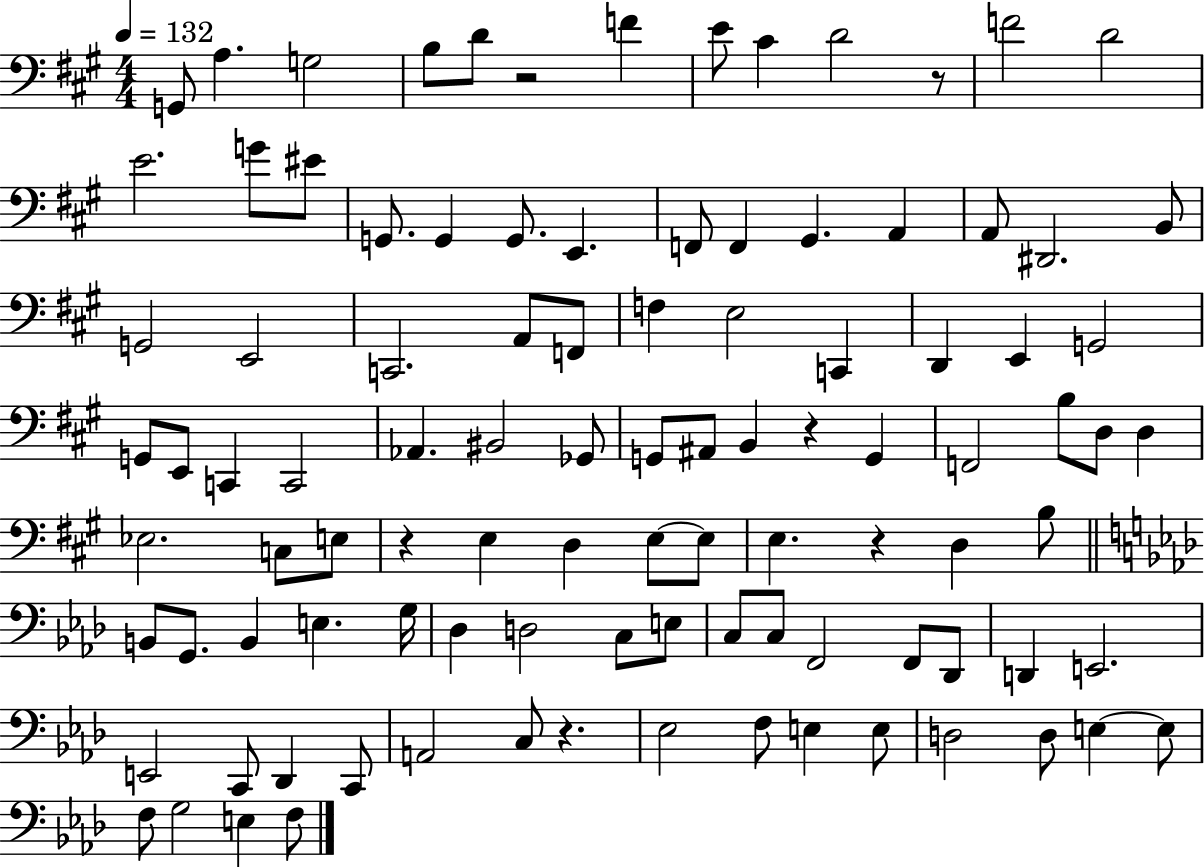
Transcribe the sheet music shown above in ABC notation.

X:1
T:
M:4/4
L:1/8
Q:1/4=132
K:A clef=bass
=G,, A,3 =G,4 | B, D z4 =F2 | E C2 D4 z | =F4 D4 |
E6 =G ^E | =G,,3/2 =G,,2 =G,,3/2 E,,3 | =F,, =F,,2 G,,3 A,,2 | A,, ^D,,6 B,, |
=G,,4 E,,4 | =C,,6 A,, =F,, | =F,2 E,4 =C,,2 | D,,2 E,,2 =G,,4 |
=G,, E,, =C,,2 =C,,4 | _A,,3 ^B,,4 _G,, | =G,, ^A,, B,,2 z2 =G,,2 | =F,,4 B, D, D,2 |
_E,6 =C, =E, | z2 E,2 D,2 E,- E, | E,3 z2 D,2 B, ||
K:Ab clef=bass
=B,, G,,3/2 =B,,2 =E,3 G,/2 | D,2 =D,4 C, =E, | C, C, F,,4 F,, D,, | =D,,2 =E,,6 |
=E,,4 C,, D,,2 C,, | =A,,4 C, z3 | E,4 F, =E,2 =E, | =D,4 =D, =E,2- =E, |
F, G,4 =E,2 F, |]